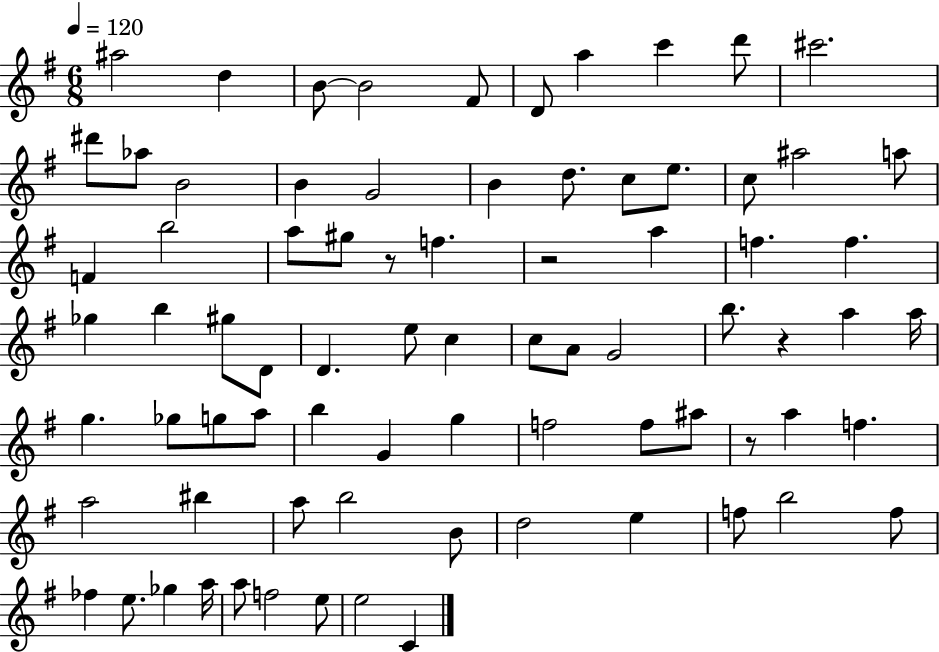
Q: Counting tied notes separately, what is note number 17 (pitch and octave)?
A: D5